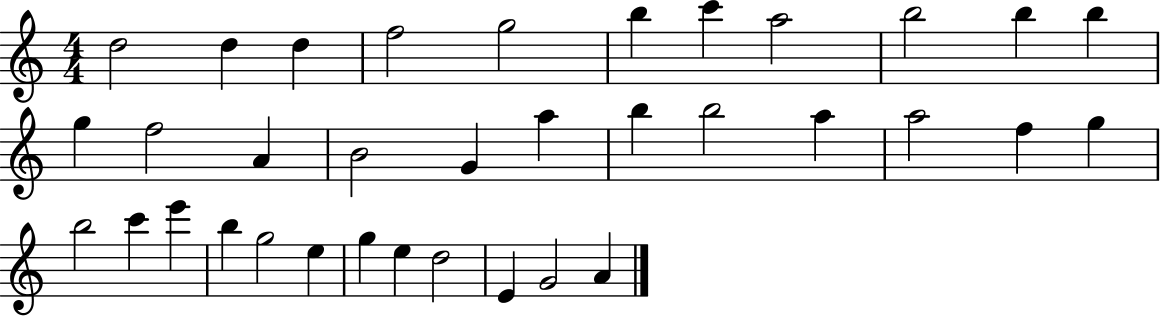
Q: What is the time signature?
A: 4/4